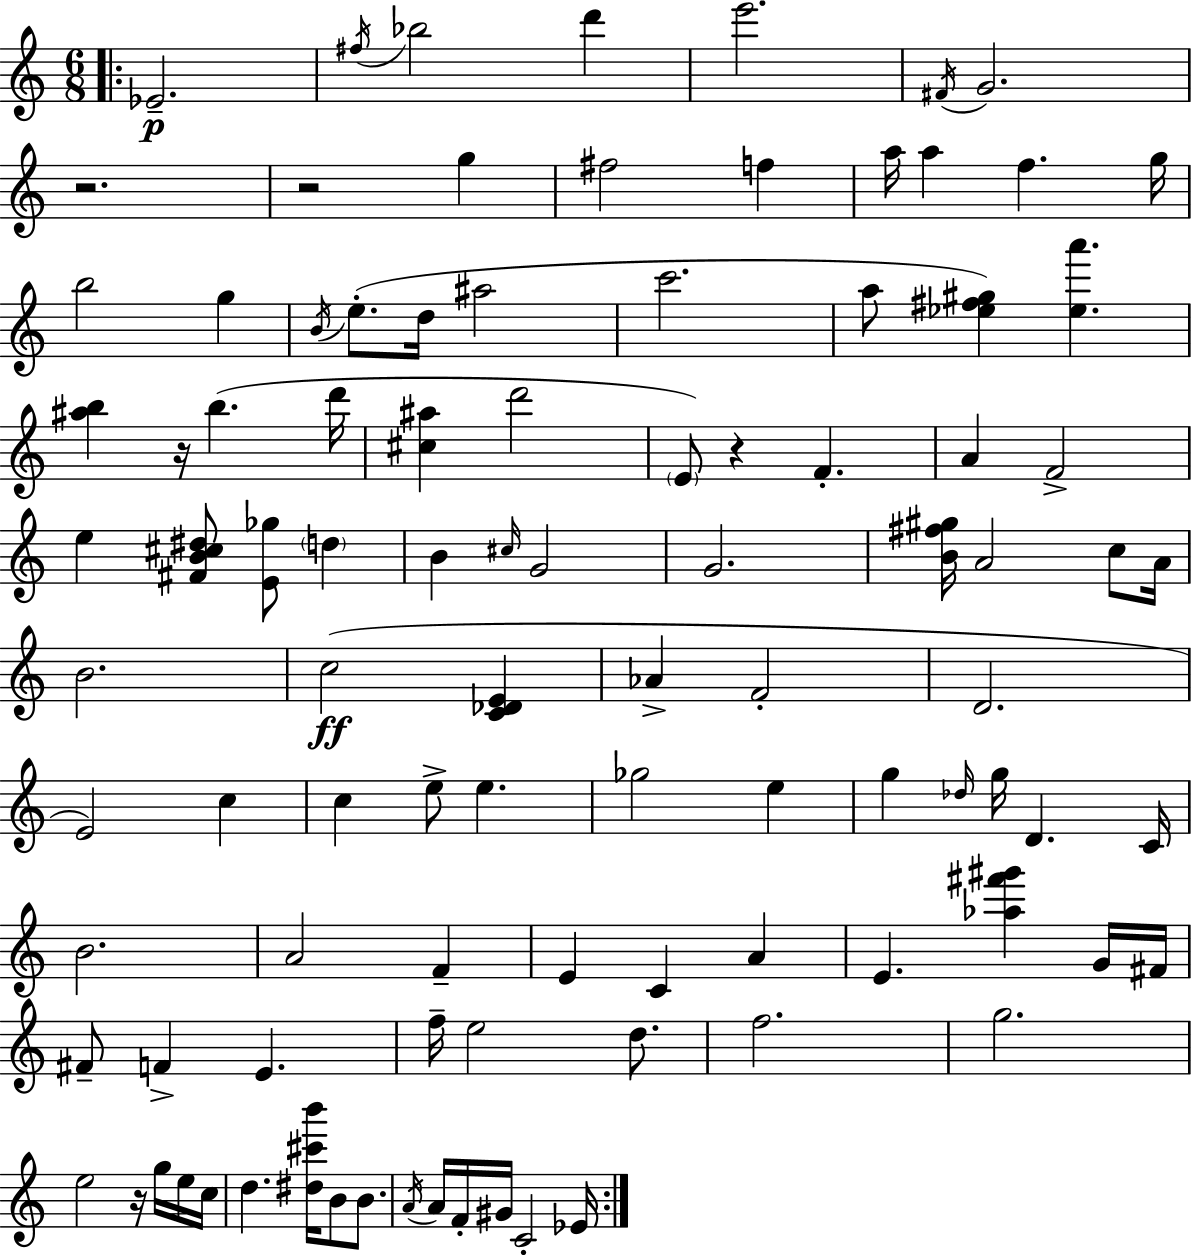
{
  \clef treble
  \numericTimeSignature
  \time 6/8
  \key a \minor
  \repeat volta 2 { \bar ".|:" ees'2.--\p | \acciaccatura { fis''16 } bes''2 d'''4 | e'''2. | \acciaccatura { fis'16 } g'2. | \break r2. | r2 g''4 | fis''2 f''4 | a''16 a''4 f''4. g''16 | \break b''2 g''4 | \acciaccatura { b'16 } e''8.-.( d''16 ais''2 | c'''2. | a''8 <ees'' fis'' gis''>4) <ees'' a'''>4. | \break <ais'' b''>4 r16 b''4.( d'''16 | <cis'' ais''>4 d'''2 | \parenthesize e'8) r4 f'4.-. | a'4 f'2-> | \break e''4 <fis' b' cis'' dis''>8 <e' ges''>8 \parenthesize d''4 | b'4 \grace { cis''16 } g'2 | g'2. | <b' fis'' gis''>16 a'2 c''8 a'16 | \break b'2. | c''2(\ff <c' des' e'>4 | aes'4-> f'2-. | d'2. | \break e'2) c''4 | c''4 e''8-> e''4. | ges''2 e''4 | g''4 \grace { des''16 } g''16 d'4. c'16 | \break b'2. | a'2 f'4-- | e'4 c'4 a'4 | e'4. <aes'' fis''' gis'''>4 g'16 fis'16 | \break fis'8-- f'4-> e'4. | f''16-- e''2 d''8. | f''2. | g''2. | \break e''2 r16 g''16 e''16 c''16 | d''4. <dis'' cis''' b'''>16 b'8 b'8. | \acciaccatura { a'16 } a'16 f'16-. gis'16 c'2-. ees'16 | }
}